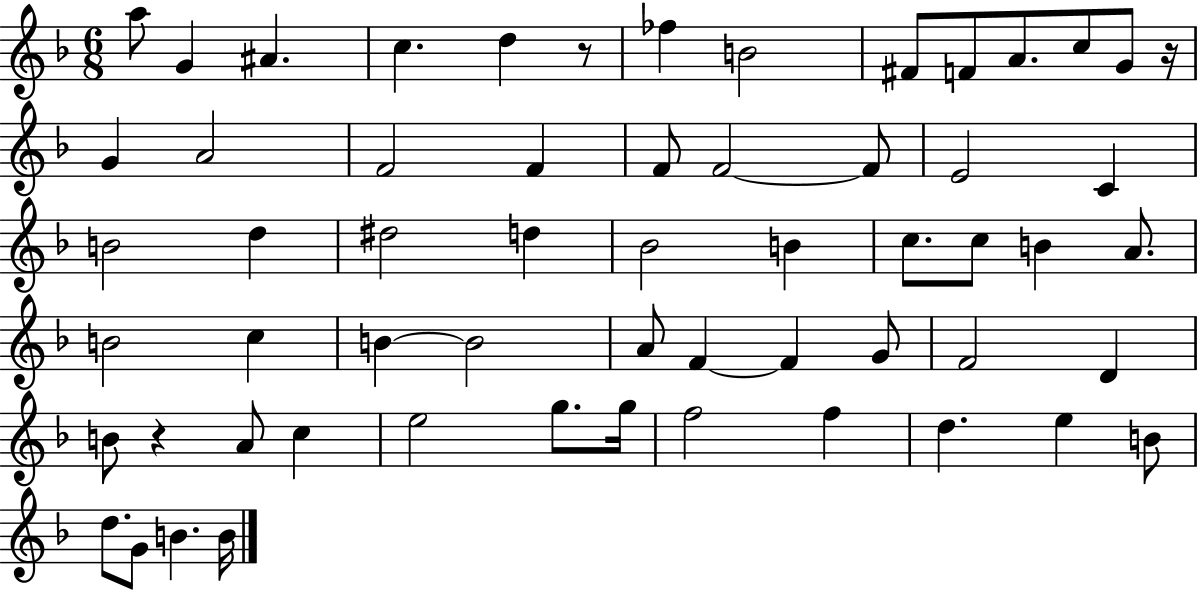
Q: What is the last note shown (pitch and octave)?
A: B4